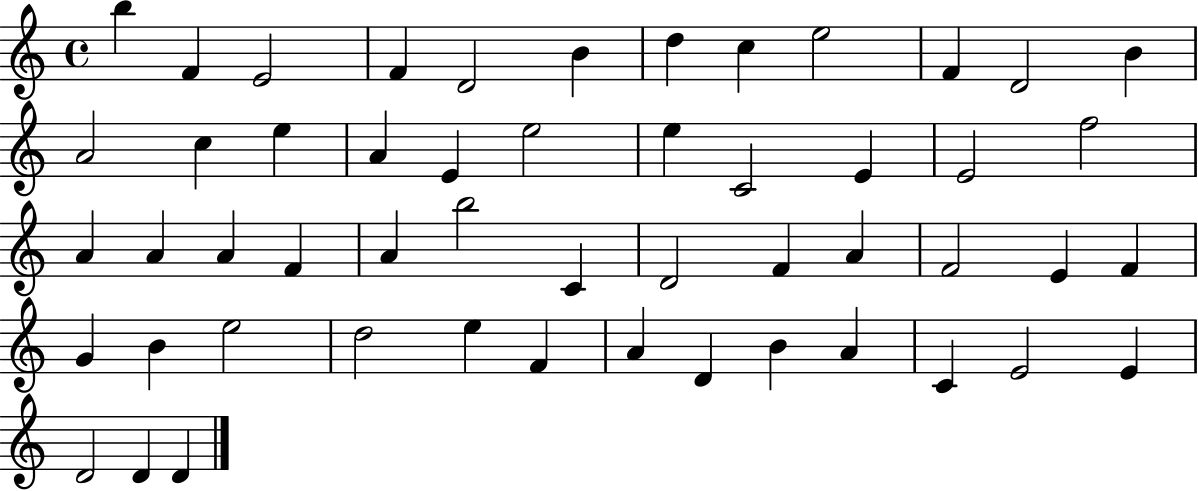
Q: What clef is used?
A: treble